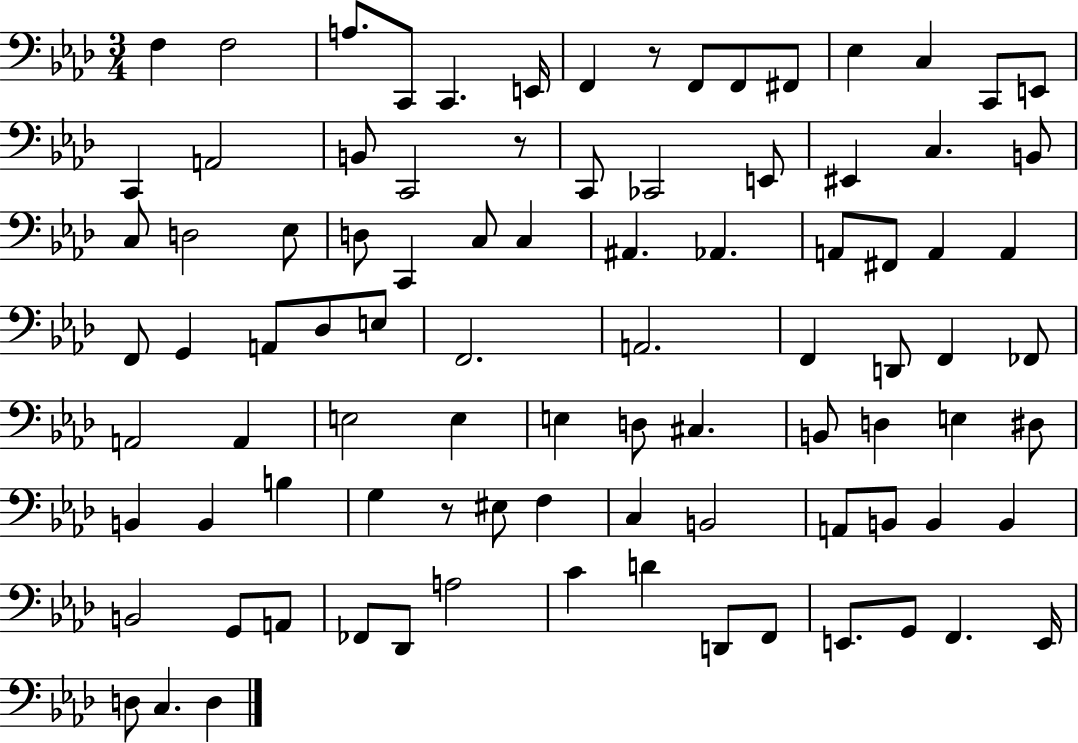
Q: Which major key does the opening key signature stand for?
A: Ab major